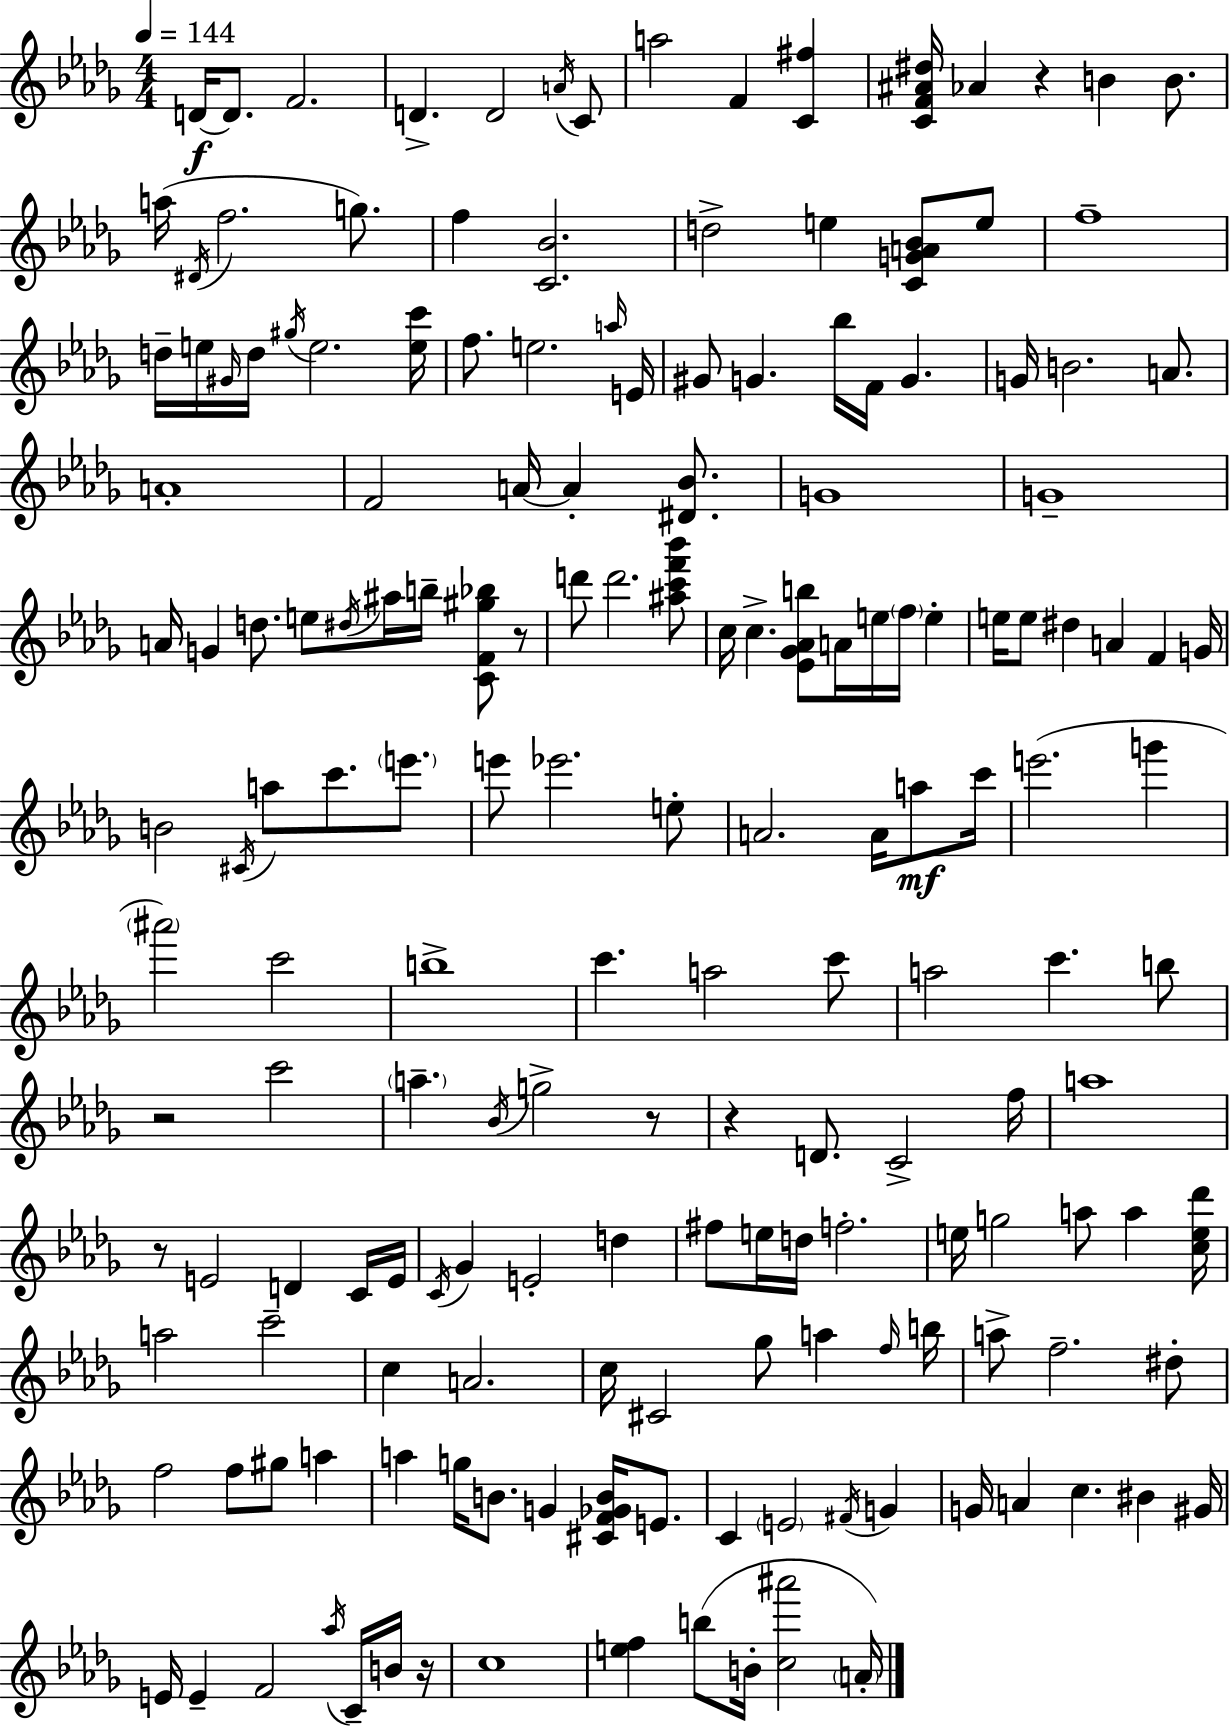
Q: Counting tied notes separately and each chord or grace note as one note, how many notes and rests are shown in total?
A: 174